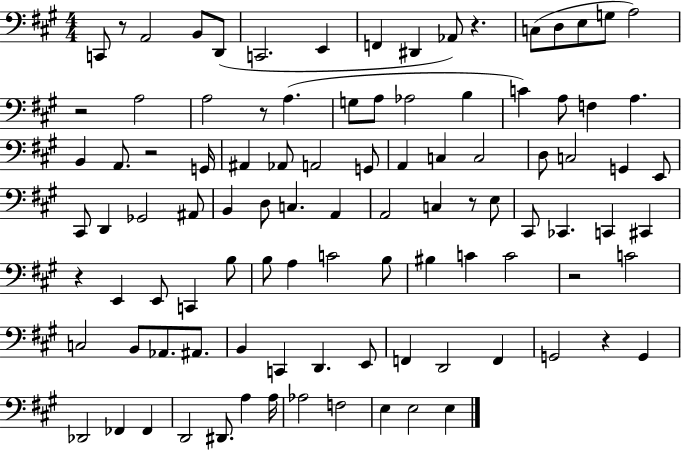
{
  \clef bass
  \numericTimeSignature
  \time 4/4
  \key a \major
  c,8 r8 a,2 b,8 d,8( | c,2. e,4 | f,4 dis,4 aes,8) r4. | c8( d8 e8 g8 a2) | \break r2 a2 | a2 r8 a4.( | g8 a8 aes2 b4 | c'4) a8 f4 a4. | \break b,4 a,8. r2 g,16 | ais,4 aes,8 a,2 g,8 | a,4 c4 c2 | d8 c2 g,4 e,8 | \break cis,8 d,4 ges,2 ais,8 | b,4 d8 c4. a,4 | a,2 c4 r8 e8 | cis,8 ces,4. c,4 cis,4 | \break r4 e,4 e,8 c,4 b8 | b8 a4 c'2 b8 | bis4 c'4 c'2 | r2 c'2 | \break c2 b,8 aes,8. ais,8. | b,4 c,4 d,4. e,8 | f,4 d,2 f,4 | g,2 r4 g,4 | \break des,2 fes,4 fes,4 | d,2 dis,8. a4 a16 | aes2 f2 | e4 e2 e4 | \break \bar "|."
}